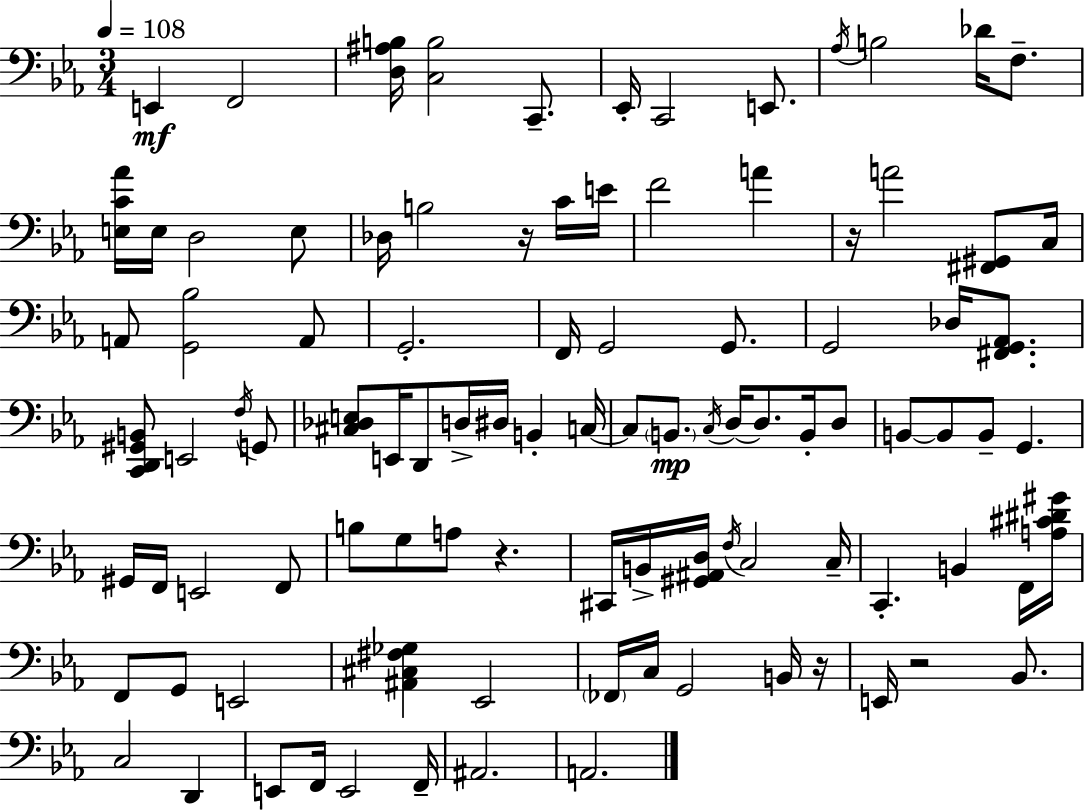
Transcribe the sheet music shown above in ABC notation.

X:1
T:
M:3/4
L:1/8
Q:1/4=108
K:Eb clef=bass
!mf!=E,,2 F,,4 | [D,^A,=B,]/2 [C,=B,]4 !tenuto!C,,3/2 | .E,,/2 C,,4 =E,,3/2 | {/A,/2} =B,4 _D/2 !tenuto!F,3/2 |
[=E,CA]/2 =E,/2 D,4 =E, | _D,/2 =B,4 z/2 C/2 =E/2 | F4 =A2 | z/2 =A4 [^F,,^G,,] C,/2 |
=A,, [G,,B,]4 =A,, | .G,,6 | F,,/2 G,,4 G,,3/2 | G,,4 _D,/2 [^F,,G,,A,,]3/2 |
[C,,D,,^G,,=B,,] =E,,4 {/F,/2} =G,, | [^C,_D,=E,] =E,,/2 =D,, !accent!=D,/2 ^D,/2 .=B,,2 =C,/2- | C, !mp!=B,,3/2 {/C,/2} D,/2- D,3/2 .=B,,/2 D, | =B,,- =B,, !tenuto!=B,, G,,3 |
^G,,/2 F,,/2 =E,,4 F,, | =B, G, =A, z3 | ^C,,/2 !accent!=B,,/2 [^G,,^A,,D,]/2 {/F,/2} =C,4 !tenuto!=C,/2 | .C,,3 =B,,2 F,,/2 [=A,^C^D^G]/2 |
F,, G,, =E,,4 | [^A,,^C,^F,_G,]2 E,,4 | _F,,/2 C,/2 G,,4 =B,,/2 z/2 | =E,,/2 z4 B,,3/2 |
C,4 D,,2 | =E,, F,,/2 =E,,4 !tenuto!F,,/2 | ^A,,6 | =A,,6 |]